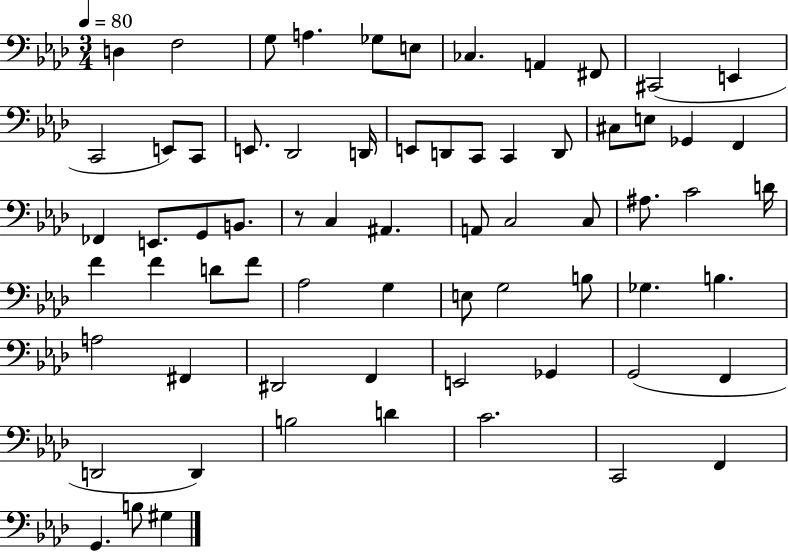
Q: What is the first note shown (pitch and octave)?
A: D3